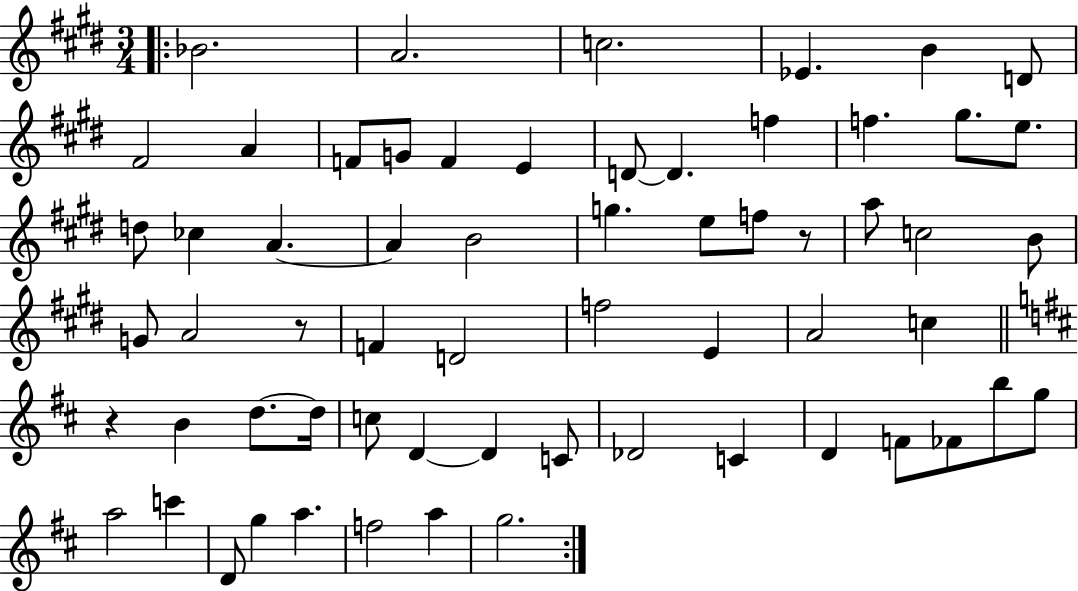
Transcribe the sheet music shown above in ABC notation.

X:1
T:
M:3/4
L:1/8
K:E
|: _B6 | A6 | =c6 | _E3 B2 =D |
F4 A2 | =F =G =F2 E2 | =D- =D3 =f2 | =f3 g3/2 e3/2 |
=d _c2 A3- | A2 B4 | =g3 e =f z | a =c4 B |
=G A4 z | =F2 =D4 | =f4 E2 | A4 =c2 ||
K:D
z2 B2 d3/2- d/2 | =c D2- D2 =C | _D4 =C2 | D2 =F _F b g |
a4 =c'2 | D g2 a3 | =f4 a2 | g6 :|